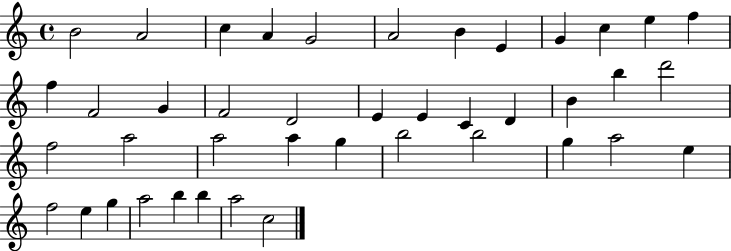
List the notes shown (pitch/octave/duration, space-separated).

B4/h A4/h C5/q A4/q G4/h A4/h B4/q E4/q G4/q C5/q E5/q F5/q F5/q F4/h G4/q F4/h D4/h E4/q E4/q C4/q D4/q B4/q B5/q D6/h F5/h A5/h A5/h A5/q G5/q B5/h B5/h G5/q A5/h E5/q F5/h E5/q G5/q A5/h B5/q B5/q A5/h C5/h